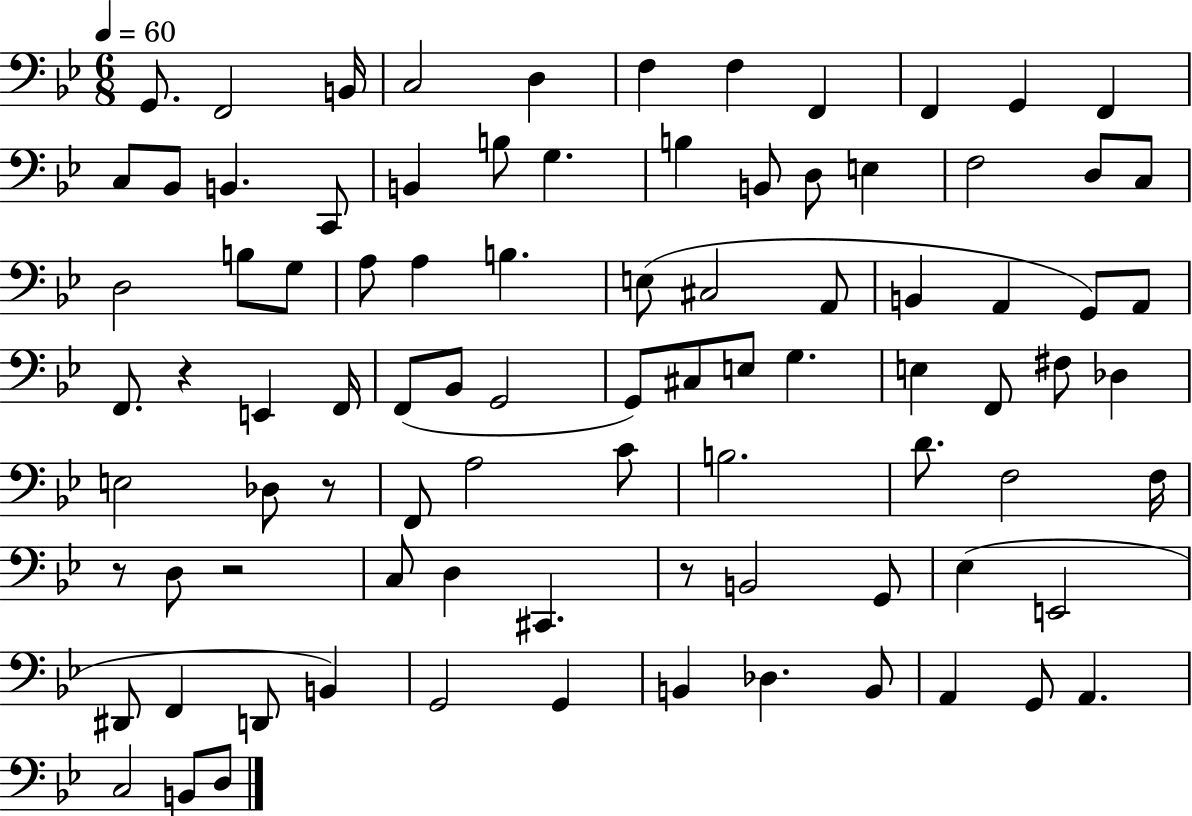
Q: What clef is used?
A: bass